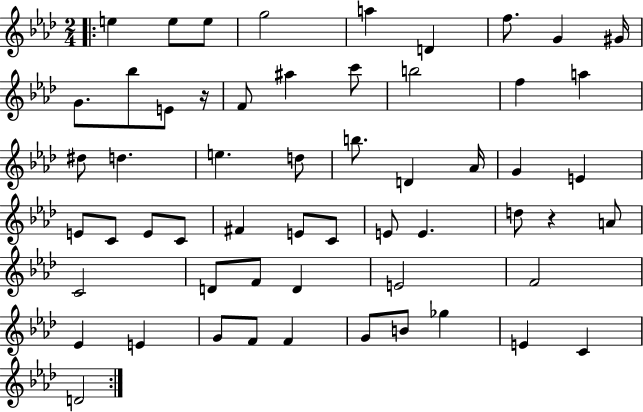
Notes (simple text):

E5/q E5/e E5/e G5/h A5/q D4/q F5/e. G4/q G#4/s G4/e. Bb5/e E4/e R/s F4/e A#5/q C6/e B5/h F5/q A5/q D#5/e D5/q. E5/q. D5/e B5/e. D4/q Ab4/s G4/q E4/q E4/e C4/e E4/e C4/e F#4/q E4/e C4/e E4/e E4/q. D5/e R/q A4/e C4/h D4/e F4/e D4/q E4/h F4/h Eb4/q E4/q G4/e F4/e F4/q G4/e B4/e Gb5/q E4/q C4/q D4/h